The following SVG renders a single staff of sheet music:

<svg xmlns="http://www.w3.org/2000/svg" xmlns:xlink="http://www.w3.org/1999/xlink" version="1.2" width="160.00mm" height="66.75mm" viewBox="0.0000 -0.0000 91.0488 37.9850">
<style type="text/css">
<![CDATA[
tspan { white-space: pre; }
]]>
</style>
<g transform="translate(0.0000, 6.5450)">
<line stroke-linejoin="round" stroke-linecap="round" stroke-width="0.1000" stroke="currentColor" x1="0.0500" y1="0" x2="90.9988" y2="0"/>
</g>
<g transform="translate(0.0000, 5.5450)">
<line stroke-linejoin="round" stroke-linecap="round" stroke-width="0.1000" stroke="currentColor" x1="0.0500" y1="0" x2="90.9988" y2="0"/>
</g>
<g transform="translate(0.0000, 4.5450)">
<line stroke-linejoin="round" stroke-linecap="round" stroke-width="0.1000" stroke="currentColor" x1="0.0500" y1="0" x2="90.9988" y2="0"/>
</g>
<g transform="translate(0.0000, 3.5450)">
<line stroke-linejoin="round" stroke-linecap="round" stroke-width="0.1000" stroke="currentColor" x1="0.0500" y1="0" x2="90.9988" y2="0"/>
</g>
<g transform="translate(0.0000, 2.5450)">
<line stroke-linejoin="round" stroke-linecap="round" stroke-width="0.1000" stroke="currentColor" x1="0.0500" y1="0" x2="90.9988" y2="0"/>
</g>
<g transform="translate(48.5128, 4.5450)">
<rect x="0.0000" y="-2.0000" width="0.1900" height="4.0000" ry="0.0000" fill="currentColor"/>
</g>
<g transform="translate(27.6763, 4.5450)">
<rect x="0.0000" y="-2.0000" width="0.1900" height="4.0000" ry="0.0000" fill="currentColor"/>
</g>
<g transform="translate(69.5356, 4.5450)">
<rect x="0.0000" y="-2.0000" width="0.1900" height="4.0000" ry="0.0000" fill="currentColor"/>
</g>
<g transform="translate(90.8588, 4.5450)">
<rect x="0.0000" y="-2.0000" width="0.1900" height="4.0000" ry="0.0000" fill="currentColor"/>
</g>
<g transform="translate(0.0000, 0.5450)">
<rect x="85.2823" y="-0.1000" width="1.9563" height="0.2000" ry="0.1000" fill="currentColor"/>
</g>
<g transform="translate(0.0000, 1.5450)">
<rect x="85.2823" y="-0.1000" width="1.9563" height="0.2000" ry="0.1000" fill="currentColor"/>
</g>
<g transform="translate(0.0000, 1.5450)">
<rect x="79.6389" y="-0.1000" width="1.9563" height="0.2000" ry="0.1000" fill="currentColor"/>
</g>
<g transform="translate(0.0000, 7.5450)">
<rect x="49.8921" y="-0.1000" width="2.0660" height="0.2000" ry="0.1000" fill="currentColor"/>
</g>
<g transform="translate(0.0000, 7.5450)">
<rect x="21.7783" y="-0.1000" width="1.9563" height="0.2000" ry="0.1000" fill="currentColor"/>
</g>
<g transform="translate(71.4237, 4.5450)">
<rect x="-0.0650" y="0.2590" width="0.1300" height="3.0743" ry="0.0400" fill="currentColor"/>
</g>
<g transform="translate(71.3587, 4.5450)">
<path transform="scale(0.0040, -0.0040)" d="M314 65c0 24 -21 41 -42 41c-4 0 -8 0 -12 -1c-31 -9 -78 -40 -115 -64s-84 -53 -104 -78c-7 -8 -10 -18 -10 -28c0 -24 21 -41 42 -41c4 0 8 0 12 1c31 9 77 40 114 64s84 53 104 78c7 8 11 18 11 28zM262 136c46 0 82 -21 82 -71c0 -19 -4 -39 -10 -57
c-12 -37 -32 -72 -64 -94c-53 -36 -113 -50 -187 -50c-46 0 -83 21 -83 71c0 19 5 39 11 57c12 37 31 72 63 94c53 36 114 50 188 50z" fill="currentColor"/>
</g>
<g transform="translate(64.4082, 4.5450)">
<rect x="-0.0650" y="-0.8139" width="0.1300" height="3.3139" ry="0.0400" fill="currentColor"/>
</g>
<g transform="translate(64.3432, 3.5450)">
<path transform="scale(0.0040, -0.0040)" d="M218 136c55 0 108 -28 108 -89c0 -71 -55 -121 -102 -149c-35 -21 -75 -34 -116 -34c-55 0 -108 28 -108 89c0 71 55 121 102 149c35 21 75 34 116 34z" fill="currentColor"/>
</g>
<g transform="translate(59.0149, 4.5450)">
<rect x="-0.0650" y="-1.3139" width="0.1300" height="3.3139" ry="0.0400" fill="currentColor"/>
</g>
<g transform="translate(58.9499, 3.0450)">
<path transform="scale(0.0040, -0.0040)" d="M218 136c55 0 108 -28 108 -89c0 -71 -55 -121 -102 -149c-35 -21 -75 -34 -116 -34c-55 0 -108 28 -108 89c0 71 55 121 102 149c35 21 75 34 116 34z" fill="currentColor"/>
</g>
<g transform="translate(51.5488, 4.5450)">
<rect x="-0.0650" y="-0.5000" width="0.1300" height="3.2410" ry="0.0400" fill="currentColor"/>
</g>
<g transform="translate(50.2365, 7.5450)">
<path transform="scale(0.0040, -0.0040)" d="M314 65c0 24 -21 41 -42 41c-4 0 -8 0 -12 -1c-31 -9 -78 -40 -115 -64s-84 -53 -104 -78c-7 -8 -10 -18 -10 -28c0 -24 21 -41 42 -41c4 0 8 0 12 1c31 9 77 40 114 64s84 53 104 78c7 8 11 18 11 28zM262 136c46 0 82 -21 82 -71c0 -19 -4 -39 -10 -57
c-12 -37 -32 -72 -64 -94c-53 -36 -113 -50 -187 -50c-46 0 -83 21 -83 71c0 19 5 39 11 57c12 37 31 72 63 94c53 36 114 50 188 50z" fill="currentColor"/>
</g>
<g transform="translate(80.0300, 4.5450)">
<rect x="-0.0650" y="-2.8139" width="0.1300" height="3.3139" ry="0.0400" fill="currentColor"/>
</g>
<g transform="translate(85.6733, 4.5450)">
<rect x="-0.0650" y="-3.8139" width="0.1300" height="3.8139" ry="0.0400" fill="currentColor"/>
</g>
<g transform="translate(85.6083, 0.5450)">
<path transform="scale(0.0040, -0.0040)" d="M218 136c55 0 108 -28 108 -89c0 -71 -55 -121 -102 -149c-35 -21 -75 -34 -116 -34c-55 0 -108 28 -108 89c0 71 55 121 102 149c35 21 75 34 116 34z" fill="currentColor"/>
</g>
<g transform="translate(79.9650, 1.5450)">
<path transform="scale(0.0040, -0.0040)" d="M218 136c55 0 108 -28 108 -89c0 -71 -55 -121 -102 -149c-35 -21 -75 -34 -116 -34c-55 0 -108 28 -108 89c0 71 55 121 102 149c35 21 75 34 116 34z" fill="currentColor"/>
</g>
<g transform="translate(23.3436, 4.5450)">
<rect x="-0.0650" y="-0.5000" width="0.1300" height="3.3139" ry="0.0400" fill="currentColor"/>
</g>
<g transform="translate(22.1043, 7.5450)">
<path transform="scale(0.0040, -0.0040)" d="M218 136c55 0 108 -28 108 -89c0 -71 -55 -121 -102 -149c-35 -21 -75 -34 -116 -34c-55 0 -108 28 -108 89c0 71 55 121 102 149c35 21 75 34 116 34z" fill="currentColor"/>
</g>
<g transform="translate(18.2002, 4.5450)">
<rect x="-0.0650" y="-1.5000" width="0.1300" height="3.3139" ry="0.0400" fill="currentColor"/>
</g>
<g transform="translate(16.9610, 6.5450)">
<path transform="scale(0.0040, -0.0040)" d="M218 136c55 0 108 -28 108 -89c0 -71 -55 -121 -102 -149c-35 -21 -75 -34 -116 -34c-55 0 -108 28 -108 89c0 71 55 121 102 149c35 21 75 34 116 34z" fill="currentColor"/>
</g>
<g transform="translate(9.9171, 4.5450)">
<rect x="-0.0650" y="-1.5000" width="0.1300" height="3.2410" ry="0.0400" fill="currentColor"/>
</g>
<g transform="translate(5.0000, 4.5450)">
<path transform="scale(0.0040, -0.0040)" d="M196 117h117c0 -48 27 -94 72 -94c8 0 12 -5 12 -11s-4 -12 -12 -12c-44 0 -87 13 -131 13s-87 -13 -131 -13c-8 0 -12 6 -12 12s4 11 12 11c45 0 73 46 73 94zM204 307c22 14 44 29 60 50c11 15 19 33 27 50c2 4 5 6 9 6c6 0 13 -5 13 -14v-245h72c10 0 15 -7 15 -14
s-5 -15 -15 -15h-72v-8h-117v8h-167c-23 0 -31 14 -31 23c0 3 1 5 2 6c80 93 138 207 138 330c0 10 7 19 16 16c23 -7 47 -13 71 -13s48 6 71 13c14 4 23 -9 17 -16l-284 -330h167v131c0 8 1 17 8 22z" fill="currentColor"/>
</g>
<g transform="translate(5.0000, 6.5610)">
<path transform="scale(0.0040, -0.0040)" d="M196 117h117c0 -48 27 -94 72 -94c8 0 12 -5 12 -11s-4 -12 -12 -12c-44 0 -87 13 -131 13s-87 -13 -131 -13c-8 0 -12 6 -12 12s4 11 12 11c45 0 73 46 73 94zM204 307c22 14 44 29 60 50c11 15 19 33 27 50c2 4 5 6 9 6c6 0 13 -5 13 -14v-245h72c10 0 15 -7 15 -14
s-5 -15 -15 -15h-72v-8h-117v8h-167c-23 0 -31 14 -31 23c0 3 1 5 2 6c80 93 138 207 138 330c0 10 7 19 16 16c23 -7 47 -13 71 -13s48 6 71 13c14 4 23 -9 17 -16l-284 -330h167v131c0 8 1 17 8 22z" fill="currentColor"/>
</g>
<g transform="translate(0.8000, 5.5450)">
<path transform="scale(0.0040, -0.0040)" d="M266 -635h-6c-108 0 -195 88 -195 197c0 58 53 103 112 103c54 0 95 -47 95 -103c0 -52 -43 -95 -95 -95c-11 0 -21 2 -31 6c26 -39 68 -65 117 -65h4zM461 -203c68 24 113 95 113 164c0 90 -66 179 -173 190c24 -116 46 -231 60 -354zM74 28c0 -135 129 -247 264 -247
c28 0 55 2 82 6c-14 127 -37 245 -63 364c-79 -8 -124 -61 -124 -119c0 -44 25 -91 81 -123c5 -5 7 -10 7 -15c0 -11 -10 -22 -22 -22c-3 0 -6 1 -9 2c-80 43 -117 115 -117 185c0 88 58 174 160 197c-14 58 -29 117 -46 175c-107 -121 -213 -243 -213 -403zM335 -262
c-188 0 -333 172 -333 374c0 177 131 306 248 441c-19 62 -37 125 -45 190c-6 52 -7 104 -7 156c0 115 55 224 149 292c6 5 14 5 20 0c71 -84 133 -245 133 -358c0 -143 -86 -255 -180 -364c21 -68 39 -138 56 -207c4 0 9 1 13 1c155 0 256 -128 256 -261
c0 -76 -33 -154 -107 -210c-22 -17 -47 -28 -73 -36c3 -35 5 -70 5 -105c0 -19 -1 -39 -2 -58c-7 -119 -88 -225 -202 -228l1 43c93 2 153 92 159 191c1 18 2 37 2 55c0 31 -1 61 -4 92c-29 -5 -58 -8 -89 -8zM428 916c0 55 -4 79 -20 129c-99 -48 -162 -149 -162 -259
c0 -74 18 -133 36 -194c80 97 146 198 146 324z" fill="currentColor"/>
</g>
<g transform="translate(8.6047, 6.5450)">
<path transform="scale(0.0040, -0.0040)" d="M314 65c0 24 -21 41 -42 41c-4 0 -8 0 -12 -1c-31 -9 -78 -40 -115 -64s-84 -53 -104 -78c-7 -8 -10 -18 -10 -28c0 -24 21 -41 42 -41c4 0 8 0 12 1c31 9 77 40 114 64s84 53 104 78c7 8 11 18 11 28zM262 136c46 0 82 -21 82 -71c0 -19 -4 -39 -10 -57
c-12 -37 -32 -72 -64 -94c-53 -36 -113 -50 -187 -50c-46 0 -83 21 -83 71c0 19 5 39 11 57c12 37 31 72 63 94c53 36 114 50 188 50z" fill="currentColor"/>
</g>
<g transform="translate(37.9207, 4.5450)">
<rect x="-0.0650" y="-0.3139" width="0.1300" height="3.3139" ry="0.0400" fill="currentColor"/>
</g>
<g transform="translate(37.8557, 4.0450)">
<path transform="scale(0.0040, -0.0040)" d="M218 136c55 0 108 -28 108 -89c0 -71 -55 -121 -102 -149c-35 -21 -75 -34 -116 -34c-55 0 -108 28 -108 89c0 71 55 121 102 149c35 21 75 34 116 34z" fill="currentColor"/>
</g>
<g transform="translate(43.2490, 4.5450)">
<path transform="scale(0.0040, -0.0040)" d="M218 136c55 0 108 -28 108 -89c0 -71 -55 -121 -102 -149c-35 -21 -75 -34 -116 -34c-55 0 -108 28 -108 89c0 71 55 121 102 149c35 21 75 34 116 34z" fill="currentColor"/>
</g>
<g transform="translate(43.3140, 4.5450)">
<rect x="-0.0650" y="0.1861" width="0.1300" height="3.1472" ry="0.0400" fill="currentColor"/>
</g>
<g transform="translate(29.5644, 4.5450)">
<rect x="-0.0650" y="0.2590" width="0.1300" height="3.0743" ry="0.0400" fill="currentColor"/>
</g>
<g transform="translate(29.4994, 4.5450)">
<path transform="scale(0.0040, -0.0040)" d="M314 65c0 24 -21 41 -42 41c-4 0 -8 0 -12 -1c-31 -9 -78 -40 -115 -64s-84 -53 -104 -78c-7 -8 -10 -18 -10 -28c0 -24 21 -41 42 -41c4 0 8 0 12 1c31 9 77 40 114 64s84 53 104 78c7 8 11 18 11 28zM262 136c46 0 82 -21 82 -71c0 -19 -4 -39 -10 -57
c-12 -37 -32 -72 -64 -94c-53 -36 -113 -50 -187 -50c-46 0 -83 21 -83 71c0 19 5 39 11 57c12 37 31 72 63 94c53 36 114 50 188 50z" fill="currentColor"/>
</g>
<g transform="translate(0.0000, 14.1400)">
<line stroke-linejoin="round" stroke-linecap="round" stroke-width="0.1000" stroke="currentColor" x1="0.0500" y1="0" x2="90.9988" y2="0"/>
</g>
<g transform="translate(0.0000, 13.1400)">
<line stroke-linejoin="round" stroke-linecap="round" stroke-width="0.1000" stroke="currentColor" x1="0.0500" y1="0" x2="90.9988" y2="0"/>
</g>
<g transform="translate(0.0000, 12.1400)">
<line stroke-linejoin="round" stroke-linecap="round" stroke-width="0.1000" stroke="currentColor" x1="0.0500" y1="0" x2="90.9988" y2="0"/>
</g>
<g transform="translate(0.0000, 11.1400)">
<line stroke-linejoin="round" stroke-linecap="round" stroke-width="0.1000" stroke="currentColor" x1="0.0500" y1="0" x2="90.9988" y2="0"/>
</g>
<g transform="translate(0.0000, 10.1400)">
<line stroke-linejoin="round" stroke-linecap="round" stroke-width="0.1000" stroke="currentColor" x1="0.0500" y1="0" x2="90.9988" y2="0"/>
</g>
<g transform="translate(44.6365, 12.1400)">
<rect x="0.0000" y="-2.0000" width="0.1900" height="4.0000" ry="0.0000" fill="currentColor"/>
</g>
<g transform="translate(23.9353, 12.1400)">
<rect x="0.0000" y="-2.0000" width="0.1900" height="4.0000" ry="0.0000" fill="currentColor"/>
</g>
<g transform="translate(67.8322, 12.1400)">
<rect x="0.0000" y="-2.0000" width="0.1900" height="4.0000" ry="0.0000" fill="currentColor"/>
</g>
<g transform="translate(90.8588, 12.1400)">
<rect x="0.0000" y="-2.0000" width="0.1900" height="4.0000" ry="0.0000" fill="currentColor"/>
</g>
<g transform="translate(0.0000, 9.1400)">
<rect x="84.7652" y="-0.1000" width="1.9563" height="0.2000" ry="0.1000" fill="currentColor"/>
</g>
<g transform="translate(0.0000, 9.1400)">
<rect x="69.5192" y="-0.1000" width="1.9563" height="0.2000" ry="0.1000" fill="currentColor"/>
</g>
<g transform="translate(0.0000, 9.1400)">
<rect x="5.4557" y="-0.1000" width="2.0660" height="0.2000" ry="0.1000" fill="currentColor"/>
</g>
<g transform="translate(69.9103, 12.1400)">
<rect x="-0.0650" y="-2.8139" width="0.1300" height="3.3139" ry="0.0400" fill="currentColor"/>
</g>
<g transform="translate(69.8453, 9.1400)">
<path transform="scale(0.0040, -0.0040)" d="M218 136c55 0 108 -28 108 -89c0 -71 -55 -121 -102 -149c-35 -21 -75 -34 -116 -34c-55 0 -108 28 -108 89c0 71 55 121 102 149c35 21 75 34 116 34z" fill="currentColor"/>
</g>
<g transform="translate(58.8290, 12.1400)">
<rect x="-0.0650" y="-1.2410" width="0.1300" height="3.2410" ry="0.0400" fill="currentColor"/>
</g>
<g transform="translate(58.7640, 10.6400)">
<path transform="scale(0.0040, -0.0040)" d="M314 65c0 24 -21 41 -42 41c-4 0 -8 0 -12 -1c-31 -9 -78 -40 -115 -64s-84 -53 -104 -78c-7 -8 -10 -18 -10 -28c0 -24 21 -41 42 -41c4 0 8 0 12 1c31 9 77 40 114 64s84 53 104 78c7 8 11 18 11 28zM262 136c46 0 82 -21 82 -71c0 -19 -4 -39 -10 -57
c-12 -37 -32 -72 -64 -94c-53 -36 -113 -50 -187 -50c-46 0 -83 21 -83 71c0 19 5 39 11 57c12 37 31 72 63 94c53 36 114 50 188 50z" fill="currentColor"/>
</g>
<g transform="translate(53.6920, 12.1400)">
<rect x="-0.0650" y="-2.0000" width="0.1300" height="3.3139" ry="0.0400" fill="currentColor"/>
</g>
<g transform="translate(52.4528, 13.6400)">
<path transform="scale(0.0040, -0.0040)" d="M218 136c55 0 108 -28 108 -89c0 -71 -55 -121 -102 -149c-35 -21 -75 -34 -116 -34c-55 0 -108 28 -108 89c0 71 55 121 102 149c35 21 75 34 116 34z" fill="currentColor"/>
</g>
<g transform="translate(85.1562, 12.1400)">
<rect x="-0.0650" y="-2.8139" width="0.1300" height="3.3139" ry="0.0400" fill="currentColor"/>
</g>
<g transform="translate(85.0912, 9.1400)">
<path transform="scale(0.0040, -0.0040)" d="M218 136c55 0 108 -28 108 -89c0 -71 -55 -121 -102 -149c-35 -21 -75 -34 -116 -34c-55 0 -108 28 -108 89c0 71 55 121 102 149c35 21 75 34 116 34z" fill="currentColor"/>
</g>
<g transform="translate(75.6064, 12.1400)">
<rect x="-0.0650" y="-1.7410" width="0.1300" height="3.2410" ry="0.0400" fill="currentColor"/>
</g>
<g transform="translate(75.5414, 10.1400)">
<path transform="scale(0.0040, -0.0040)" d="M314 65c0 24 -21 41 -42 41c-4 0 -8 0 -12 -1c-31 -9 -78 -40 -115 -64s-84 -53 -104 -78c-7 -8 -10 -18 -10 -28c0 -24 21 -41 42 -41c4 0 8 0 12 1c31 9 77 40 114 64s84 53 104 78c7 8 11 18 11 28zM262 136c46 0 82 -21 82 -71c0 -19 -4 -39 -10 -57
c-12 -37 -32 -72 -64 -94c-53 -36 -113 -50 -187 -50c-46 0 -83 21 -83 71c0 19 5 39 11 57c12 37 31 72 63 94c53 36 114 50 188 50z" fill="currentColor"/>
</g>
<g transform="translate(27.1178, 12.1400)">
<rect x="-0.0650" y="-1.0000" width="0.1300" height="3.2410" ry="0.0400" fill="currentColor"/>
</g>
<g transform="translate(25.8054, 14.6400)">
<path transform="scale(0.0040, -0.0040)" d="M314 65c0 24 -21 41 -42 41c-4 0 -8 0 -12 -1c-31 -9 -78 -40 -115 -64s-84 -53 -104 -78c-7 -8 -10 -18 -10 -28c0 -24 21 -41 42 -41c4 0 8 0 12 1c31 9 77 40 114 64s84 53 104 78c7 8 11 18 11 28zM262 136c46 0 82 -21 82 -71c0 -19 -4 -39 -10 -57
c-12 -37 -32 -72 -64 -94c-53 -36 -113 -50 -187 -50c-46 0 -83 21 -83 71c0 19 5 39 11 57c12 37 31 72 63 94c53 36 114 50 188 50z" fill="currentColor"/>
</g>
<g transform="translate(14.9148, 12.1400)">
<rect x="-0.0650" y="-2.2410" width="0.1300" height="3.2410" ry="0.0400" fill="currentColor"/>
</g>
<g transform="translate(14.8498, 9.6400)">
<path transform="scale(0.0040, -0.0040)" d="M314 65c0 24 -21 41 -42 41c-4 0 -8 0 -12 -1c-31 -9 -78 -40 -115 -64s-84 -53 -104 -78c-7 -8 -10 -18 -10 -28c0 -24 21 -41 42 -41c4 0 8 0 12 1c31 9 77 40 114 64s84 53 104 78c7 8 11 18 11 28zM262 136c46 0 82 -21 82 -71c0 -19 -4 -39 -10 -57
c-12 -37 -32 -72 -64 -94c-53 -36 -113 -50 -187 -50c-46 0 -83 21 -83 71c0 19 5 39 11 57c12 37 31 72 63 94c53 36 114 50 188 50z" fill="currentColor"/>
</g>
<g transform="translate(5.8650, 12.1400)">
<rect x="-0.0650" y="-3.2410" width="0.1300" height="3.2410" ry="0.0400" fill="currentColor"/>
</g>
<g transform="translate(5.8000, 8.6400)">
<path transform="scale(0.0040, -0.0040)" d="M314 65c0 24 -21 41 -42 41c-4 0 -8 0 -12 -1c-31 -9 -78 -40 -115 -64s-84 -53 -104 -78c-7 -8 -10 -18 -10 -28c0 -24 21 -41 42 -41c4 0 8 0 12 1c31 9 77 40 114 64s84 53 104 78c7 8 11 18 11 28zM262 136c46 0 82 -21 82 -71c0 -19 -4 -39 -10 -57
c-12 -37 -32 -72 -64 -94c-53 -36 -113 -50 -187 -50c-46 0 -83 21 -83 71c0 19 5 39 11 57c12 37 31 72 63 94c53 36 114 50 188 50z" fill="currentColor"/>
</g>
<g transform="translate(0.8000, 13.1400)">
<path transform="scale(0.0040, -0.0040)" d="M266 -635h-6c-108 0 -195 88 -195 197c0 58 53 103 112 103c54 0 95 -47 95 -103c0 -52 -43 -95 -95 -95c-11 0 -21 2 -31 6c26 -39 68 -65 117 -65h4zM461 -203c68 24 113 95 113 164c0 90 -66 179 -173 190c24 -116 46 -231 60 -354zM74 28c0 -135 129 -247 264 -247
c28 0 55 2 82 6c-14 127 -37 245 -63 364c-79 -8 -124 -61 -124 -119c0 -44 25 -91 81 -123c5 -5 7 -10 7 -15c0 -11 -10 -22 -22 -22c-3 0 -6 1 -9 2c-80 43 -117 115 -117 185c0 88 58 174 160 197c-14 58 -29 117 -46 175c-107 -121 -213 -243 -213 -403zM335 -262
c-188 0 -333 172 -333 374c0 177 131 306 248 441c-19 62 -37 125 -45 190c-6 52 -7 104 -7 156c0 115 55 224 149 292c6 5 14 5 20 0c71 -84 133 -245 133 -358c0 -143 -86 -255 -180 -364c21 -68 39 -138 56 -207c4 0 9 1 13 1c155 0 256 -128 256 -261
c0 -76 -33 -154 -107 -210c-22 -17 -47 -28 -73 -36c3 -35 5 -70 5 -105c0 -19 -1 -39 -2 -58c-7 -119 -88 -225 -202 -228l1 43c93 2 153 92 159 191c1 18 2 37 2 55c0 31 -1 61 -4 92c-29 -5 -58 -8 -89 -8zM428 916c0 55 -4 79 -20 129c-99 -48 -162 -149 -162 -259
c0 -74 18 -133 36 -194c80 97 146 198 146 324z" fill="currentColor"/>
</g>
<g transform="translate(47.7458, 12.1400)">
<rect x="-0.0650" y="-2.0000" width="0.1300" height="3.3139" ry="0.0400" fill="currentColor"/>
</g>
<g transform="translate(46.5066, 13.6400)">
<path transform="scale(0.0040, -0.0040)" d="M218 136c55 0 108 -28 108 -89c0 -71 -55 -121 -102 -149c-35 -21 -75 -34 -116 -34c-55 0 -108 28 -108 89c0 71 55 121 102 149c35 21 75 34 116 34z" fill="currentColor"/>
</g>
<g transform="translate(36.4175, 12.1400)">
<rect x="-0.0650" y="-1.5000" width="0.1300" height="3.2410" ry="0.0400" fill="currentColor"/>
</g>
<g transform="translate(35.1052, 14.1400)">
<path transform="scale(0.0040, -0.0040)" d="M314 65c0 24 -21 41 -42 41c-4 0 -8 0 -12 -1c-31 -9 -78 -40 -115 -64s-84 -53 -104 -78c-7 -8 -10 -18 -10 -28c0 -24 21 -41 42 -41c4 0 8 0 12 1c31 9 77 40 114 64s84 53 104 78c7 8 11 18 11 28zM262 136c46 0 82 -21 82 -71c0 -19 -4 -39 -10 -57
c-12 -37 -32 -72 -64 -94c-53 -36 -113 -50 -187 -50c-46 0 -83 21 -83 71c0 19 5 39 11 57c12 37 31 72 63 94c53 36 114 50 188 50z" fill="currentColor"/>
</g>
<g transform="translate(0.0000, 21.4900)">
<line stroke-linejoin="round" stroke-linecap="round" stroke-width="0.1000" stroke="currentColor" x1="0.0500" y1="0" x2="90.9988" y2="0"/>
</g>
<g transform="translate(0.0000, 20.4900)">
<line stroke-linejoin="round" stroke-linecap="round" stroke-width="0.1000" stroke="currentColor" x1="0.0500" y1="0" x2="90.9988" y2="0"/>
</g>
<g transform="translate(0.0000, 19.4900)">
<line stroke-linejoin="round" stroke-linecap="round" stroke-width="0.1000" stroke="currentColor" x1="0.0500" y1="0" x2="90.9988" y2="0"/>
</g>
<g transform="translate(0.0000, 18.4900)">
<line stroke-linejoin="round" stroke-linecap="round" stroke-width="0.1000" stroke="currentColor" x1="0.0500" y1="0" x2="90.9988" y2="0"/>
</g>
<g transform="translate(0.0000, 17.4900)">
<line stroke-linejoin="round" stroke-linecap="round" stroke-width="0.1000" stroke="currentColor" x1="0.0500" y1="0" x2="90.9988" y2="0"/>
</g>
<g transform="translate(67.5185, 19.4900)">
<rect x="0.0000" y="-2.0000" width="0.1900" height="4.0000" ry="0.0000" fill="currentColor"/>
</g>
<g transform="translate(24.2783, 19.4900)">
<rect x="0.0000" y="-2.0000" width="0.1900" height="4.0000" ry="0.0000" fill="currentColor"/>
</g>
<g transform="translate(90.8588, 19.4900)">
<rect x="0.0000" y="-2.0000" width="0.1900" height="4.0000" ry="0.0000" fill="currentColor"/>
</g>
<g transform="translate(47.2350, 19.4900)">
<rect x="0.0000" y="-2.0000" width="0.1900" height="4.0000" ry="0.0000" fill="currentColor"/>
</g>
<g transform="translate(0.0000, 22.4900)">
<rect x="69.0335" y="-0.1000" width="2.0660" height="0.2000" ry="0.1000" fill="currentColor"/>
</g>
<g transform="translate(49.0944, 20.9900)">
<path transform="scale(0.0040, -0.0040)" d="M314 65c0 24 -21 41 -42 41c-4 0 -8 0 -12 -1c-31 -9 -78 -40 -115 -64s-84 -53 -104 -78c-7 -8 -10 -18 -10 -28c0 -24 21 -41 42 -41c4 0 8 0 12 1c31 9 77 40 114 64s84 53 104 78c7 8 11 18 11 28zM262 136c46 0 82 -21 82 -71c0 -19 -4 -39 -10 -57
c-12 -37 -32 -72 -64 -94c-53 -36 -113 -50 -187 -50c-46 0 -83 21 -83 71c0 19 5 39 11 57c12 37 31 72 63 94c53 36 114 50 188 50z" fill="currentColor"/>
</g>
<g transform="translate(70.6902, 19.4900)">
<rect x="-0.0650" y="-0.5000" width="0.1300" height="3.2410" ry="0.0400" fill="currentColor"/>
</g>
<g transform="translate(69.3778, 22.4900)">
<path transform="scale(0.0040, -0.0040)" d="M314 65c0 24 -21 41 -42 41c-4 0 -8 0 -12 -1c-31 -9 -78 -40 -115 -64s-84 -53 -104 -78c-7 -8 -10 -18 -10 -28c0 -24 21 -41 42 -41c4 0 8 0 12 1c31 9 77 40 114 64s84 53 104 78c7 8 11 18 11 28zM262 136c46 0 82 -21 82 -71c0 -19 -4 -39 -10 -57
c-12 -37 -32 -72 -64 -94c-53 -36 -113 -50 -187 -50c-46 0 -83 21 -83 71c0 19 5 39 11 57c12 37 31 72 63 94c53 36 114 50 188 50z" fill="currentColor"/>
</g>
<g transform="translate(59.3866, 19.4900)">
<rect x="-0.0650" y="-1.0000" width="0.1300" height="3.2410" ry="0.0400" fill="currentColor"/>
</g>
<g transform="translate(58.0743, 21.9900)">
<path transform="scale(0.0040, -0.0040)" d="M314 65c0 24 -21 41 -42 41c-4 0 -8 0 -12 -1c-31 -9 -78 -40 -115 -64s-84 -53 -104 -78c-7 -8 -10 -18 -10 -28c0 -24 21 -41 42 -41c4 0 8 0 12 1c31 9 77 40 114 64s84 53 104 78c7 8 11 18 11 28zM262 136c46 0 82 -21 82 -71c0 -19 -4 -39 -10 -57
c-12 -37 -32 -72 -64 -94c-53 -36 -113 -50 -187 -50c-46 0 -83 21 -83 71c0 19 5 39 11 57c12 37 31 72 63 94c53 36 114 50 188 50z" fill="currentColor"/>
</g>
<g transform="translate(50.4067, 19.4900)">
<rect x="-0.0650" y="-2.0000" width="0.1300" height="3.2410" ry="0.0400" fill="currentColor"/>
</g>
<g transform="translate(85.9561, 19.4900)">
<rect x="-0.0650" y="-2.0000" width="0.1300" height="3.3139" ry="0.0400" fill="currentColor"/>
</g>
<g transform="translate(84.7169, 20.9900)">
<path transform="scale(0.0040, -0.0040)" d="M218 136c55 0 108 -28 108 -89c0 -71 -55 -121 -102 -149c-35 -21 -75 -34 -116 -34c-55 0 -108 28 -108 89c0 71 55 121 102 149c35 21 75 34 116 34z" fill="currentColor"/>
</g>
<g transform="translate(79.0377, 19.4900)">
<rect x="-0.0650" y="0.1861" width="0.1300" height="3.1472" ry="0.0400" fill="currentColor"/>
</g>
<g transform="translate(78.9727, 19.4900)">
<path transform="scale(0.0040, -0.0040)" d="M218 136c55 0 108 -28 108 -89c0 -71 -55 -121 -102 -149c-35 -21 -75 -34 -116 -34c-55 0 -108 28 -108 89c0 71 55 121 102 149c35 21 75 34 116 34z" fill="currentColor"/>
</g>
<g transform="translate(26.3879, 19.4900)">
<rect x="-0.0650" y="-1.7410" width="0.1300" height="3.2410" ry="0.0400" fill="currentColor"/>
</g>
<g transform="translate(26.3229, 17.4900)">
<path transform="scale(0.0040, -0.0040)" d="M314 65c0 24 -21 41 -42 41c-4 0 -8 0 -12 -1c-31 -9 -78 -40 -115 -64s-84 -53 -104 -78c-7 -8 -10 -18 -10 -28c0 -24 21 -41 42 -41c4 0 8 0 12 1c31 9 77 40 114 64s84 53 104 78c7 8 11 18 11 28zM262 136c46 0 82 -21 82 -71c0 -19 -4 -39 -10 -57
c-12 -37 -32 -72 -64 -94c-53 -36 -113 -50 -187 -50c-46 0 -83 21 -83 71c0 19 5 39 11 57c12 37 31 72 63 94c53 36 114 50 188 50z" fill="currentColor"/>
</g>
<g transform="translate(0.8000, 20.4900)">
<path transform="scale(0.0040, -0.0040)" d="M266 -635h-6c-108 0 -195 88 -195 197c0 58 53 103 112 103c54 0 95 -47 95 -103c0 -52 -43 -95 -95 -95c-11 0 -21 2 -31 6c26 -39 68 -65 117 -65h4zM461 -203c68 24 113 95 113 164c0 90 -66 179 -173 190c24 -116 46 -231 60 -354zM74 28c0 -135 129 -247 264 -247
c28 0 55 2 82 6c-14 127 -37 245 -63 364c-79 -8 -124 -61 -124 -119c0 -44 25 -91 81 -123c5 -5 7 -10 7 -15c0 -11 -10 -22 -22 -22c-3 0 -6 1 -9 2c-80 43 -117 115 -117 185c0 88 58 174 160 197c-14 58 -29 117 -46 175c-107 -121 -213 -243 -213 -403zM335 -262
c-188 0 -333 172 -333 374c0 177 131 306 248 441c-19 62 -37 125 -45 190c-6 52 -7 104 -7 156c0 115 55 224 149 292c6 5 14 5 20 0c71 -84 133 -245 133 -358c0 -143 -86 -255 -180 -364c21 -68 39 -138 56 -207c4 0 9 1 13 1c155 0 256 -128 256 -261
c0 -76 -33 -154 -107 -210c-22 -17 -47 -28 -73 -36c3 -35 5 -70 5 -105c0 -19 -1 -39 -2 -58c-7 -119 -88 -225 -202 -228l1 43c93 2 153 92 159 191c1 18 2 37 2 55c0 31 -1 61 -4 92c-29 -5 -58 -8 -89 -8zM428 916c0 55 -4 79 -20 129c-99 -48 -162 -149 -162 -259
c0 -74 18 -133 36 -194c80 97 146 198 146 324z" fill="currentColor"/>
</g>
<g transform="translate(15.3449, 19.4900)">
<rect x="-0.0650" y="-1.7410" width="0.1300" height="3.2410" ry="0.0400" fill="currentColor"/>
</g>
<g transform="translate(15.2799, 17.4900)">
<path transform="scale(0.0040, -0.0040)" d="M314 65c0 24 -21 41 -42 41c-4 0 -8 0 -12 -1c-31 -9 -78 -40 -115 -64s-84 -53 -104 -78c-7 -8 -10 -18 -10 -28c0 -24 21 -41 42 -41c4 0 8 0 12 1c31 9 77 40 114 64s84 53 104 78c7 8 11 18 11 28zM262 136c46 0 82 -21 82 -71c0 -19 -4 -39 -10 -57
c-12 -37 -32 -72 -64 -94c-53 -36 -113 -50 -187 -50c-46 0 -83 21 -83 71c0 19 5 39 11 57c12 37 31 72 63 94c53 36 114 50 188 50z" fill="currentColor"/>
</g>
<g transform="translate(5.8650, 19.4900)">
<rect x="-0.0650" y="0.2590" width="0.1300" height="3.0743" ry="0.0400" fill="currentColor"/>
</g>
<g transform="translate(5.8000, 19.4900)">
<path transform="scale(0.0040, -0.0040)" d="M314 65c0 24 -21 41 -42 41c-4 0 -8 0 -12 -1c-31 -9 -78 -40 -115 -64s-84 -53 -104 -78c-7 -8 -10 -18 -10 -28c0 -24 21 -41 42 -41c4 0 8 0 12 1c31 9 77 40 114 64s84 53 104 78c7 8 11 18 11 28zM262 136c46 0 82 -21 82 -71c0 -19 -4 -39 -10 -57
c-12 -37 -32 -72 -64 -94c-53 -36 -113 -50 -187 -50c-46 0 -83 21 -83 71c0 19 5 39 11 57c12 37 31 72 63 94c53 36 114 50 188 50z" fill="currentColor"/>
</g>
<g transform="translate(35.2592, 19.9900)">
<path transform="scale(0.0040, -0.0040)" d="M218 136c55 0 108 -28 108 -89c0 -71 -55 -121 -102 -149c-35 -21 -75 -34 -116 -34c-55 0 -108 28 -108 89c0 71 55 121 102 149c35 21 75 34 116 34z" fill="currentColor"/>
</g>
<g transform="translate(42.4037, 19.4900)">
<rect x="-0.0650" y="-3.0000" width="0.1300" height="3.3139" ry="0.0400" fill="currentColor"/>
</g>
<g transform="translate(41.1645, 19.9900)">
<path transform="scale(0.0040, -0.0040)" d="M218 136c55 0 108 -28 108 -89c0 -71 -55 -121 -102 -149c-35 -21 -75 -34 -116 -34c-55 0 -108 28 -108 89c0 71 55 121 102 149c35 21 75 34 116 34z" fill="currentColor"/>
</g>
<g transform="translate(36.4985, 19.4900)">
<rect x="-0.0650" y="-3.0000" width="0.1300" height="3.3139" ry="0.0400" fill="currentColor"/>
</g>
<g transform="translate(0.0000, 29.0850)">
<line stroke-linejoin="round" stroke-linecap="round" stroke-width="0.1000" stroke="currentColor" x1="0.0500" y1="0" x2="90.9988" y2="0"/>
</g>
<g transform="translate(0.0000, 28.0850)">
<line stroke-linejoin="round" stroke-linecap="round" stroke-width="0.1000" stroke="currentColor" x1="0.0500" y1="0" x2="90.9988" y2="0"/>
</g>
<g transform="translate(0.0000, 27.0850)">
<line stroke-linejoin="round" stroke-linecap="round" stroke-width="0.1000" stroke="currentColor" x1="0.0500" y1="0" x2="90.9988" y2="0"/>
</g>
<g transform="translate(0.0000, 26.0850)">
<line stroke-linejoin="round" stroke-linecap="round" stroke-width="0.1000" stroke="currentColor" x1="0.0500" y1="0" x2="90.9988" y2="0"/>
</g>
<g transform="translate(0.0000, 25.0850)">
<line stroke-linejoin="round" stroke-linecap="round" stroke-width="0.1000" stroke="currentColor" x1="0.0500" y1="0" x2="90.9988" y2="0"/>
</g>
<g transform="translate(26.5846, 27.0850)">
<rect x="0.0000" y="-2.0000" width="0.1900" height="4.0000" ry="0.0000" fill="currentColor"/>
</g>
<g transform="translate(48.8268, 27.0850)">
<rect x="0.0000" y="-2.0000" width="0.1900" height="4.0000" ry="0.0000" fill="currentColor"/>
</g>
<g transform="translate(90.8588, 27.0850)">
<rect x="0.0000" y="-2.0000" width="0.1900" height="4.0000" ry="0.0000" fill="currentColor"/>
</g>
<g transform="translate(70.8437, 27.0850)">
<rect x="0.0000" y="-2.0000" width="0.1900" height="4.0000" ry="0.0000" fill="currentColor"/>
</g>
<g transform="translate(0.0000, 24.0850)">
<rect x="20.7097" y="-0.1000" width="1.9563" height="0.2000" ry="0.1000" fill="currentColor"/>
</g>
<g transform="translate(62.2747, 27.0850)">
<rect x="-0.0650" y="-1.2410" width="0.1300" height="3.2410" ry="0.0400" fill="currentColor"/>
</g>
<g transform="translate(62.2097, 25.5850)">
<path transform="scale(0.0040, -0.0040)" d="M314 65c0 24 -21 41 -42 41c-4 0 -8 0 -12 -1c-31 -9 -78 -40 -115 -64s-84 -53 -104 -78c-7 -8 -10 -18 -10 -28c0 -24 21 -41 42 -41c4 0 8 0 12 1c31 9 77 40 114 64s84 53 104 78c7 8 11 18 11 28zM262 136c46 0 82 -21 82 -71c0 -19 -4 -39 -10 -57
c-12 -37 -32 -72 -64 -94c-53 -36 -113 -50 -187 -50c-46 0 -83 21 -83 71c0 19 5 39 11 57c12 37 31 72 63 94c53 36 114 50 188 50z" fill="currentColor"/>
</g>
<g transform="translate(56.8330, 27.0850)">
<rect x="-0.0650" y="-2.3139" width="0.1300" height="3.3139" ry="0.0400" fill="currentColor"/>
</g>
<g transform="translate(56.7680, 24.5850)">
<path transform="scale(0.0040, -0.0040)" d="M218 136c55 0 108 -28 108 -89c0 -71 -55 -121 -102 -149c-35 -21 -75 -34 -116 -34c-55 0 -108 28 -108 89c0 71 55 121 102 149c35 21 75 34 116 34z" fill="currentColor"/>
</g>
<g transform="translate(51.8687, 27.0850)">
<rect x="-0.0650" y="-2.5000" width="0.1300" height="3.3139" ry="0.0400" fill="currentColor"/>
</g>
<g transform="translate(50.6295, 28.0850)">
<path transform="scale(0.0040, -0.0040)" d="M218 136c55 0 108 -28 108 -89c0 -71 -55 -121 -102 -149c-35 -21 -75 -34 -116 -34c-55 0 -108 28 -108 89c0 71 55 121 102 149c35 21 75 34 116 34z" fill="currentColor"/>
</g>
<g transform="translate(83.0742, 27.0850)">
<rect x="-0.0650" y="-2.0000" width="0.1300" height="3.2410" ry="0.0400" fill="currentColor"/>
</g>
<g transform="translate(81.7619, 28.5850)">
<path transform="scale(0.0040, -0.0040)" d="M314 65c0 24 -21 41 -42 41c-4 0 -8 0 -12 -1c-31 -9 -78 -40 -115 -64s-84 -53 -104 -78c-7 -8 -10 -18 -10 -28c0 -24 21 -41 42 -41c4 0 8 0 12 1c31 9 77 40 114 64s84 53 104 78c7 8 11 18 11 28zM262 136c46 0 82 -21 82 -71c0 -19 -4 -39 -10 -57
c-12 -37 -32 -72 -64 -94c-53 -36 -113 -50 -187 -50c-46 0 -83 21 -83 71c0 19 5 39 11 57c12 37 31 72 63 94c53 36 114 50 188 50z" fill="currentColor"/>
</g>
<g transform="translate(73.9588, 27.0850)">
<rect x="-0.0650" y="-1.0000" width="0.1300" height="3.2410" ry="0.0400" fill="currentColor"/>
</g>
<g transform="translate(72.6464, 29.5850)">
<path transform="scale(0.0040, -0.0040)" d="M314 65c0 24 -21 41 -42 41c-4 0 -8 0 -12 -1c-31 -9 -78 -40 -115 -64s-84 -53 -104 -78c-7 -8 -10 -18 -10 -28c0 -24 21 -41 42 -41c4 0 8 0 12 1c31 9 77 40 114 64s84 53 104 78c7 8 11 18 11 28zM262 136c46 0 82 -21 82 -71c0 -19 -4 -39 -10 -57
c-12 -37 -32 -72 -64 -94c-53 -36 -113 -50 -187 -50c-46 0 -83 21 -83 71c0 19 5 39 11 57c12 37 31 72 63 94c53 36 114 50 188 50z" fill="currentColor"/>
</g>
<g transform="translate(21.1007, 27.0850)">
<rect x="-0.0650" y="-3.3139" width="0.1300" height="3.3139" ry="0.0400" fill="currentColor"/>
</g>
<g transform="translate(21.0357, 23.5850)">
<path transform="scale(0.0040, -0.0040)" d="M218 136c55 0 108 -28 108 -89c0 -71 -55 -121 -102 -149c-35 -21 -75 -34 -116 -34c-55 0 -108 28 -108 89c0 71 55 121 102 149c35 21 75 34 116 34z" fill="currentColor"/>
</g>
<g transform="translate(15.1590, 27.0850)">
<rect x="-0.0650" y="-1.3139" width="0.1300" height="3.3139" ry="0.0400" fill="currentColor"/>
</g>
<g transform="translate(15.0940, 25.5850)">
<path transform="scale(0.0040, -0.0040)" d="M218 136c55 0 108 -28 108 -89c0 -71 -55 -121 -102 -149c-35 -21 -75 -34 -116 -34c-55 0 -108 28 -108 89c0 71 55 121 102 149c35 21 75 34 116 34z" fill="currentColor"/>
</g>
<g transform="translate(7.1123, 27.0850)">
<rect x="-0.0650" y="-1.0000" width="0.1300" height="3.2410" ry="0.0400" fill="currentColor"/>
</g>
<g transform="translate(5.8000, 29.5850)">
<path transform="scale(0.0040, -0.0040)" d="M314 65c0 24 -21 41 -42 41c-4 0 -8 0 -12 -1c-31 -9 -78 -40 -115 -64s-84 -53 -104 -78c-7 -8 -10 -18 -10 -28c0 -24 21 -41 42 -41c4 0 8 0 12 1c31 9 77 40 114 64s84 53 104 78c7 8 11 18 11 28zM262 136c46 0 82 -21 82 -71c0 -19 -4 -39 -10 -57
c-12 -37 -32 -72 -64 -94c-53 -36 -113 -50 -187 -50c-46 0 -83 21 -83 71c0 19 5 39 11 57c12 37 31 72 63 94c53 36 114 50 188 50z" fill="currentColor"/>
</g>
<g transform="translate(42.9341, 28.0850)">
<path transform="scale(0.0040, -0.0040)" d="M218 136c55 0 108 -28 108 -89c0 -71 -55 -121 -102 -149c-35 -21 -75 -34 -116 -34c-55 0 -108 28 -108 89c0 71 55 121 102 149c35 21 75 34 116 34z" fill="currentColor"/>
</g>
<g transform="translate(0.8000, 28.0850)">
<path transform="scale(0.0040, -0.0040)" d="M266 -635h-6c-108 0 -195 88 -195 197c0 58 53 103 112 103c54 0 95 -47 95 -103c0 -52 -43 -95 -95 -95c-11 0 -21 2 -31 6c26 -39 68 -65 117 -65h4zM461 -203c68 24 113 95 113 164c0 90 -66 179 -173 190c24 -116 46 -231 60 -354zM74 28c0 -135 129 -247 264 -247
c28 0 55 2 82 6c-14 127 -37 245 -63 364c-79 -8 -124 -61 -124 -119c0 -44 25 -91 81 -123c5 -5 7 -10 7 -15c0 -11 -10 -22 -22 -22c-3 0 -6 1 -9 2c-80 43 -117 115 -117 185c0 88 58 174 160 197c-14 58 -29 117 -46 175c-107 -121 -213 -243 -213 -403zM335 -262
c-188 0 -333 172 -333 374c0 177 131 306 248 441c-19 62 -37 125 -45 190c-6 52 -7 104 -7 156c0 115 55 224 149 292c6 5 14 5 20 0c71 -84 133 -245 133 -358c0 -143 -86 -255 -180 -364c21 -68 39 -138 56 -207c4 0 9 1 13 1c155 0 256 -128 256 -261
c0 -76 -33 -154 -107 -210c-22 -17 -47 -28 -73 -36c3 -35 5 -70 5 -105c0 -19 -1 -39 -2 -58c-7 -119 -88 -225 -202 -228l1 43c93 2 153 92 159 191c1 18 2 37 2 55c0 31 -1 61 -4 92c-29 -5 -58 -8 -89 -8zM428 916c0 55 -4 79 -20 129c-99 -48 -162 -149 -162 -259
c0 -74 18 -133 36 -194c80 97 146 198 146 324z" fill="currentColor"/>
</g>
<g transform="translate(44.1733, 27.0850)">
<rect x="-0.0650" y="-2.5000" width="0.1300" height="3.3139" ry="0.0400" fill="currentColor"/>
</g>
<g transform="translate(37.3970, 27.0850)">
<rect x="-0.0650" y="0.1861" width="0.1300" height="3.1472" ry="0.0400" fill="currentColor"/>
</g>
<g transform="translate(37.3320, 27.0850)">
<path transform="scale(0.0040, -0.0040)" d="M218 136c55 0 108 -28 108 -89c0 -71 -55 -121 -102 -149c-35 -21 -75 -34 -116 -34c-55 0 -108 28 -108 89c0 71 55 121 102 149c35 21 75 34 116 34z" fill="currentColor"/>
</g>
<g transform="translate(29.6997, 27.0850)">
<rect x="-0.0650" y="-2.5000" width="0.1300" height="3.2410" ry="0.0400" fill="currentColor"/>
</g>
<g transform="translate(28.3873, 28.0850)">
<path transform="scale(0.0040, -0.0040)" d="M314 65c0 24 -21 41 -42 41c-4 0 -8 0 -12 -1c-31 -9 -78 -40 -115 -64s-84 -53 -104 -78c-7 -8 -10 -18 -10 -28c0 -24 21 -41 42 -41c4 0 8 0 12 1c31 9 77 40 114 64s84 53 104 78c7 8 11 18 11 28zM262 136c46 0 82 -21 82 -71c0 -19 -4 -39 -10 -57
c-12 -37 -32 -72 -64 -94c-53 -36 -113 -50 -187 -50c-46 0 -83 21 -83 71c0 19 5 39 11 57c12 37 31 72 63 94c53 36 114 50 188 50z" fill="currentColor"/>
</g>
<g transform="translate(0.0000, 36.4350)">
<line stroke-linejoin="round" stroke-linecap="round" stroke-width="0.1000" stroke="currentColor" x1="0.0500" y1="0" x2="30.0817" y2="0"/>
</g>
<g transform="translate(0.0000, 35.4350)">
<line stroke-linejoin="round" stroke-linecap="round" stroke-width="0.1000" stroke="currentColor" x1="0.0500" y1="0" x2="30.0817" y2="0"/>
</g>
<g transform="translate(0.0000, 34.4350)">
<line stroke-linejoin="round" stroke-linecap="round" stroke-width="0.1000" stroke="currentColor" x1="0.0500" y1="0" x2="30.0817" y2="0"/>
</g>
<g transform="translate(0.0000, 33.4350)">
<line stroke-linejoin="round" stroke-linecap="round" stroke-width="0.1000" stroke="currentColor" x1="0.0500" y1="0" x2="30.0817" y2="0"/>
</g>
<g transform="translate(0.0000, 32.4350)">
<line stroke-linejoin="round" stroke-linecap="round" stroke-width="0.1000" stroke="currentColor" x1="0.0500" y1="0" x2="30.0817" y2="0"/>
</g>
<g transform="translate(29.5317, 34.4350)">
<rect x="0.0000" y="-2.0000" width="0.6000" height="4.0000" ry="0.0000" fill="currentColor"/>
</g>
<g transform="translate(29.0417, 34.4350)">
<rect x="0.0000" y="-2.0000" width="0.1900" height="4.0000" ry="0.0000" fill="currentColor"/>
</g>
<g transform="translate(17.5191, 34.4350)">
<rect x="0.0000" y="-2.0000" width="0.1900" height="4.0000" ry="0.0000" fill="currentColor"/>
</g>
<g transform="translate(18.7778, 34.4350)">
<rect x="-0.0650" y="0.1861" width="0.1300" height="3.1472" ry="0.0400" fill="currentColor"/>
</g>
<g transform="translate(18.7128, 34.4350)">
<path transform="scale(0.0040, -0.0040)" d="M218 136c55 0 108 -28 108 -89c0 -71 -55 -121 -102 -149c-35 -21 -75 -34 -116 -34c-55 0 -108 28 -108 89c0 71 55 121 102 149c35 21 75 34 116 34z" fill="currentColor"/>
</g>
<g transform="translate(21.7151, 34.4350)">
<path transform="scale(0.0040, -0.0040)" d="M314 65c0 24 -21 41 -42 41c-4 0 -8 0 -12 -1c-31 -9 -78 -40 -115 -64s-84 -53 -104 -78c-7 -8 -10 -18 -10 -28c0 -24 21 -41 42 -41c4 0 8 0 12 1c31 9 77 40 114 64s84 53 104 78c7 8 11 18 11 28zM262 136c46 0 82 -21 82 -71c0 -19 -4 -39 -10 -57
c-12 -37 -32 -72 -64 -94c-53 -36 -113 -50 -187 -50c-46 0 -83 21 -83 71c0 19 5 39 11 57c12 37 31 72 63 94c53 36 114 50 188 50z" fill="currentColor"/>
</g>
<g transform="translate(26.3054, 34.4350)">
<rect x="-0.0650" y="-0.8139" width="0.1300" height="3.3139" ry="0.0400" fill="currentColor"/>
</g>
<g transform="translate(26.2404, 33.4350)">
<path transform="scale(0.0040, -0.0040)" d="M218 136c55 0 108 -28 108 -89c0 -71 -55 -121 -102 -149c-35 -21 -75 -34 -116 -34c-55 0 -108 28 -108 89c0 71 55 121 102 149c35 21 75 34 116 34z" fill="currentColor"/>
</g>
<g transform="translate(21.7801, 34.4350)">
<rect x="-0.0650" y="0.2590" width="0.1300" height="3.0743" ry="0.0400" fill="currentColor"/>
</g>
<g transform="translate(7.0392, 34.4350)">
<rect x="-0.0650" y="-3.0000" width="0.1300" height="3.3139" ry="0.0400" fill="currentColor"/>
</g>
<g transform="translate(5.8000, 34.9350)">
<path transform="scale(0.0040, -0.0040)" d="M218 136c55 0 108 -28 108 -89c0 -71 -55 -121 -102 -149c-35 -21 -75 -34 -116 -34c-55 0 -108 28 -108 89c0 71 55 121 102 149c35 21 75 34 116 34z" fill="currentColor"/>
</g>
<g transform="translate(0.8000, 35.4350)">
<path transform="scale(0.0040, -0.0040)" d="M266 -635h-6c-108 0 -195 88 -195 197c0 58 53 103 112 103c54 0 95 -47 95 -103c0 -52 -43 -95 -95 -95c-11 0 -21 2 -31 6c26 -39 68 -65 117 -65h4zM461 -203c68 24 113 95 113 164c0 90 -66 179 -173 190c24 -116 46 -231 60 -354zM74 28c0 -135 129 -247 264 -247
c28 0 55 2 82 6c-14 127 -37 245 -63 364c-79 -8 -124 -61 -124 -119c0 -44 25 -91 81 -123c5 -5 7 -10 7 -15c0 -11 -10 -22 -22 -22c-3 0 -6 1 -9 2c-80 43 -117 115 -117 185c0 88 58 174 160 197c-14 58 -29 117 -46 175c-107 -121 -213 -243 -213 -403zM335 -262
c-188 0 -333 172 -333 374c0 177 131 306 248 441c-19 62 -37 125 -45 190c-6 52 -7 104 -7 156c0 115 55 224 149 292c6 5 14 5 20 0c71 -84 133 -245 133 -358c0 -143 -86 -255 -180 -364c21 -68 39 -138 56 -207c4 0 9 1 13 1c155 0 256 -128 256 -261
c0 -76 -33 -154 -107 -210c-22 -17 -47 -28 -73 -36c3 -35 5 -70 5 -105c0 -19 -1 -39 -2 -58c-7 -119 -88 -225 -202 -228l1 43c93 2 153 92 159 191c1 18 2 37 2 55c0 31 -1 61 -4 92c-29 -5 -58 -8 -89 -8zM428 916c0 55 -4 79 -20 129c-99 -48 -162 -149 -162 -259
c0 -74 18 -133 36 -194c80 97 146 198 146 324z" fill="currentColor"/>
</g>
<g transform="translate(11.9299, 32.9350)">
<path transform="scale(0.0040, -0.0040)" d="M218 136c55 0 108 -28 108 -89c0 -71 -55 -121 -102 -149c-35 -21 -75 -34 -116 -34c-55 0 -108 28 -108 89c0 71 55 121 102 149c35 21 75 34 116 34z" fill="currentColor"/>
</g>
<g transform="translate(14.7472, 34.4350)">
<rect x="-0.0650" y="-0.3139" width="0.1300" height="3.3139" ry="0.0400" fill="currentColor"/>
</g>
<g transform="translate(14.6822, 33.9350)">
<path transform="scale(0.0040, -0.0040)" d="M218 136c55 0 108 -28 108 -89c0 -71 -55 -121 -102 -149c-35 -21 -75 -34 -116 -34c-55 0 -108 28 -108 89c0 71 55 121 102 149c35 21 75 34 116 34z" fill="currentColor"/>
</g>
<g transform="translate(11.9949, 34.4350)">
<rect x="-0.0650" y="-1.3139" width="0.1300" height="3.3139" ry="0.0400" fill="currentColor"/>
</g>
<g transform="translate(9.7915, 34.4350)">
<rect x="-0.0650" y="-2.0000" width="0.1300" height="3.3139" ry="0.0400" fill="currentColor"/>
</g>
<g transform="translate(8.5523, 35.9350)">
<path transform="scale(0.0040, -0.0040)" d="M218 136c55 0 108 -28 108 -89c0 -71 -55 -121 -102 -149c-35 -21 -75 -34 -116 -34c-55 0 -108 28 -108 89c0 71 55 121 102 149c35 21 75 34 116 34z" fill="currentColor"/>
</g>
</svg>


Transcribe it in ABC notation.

X:1
T:
M:4/4
L:1/8
K:C
E4 E2 C2 | B4 c2 B2 | C4 e2 d2 | B4 a2 c'2 |
b4 g4 | D4 E4 | F2 F2 e4 | a2 f4 a2 |
B4 f4 | f4 A2 A2 | F4 D4 | C4 B2 F2 |
D4 e2 b2 | G4 B2 G2 | G2 g2 e4 | D4 F4 |
A2 F2 e2 c2 | B2 B4 d2 |]